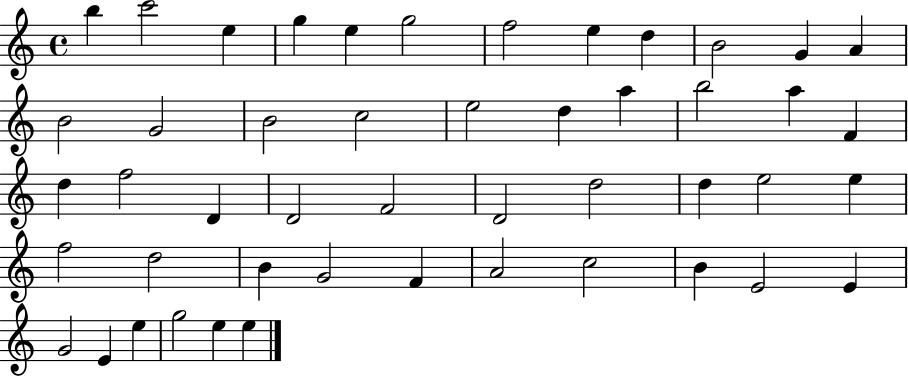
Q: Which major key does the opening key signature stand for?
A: C major